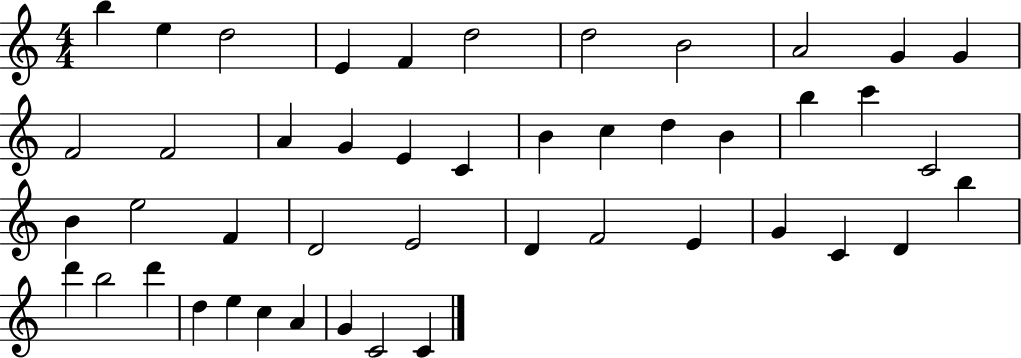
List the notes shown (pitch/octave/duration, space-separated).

B5/q E5/q D5/h E4/q F4/q D5/h D5/h B4/h A4/h G4/q G4/q F4/h F4/h A4/q G4/q E4/q C4/q B4/q C5/q D5/q B4/q B5/q C6/q C4/h B4/q E5/h F4/q D4/h E4/h D4/q F4/h E4/q G4/q C4/q D4/q B5/q D6/q B5/h D6/q D5/q E5/q C5/q A4/q G4/q C4/h C4/q